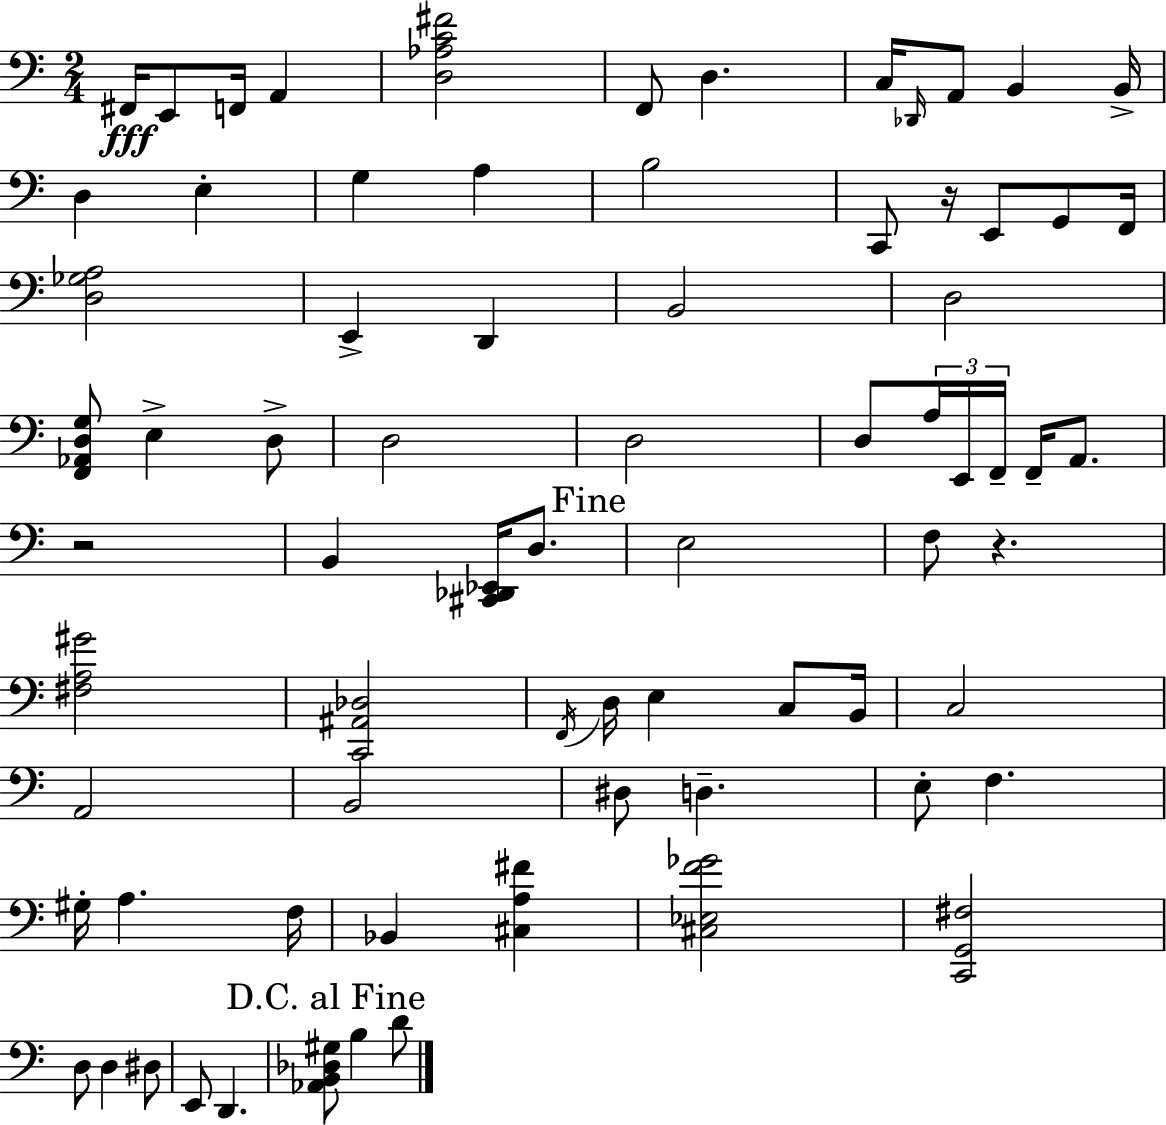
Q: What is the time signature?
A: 2/4